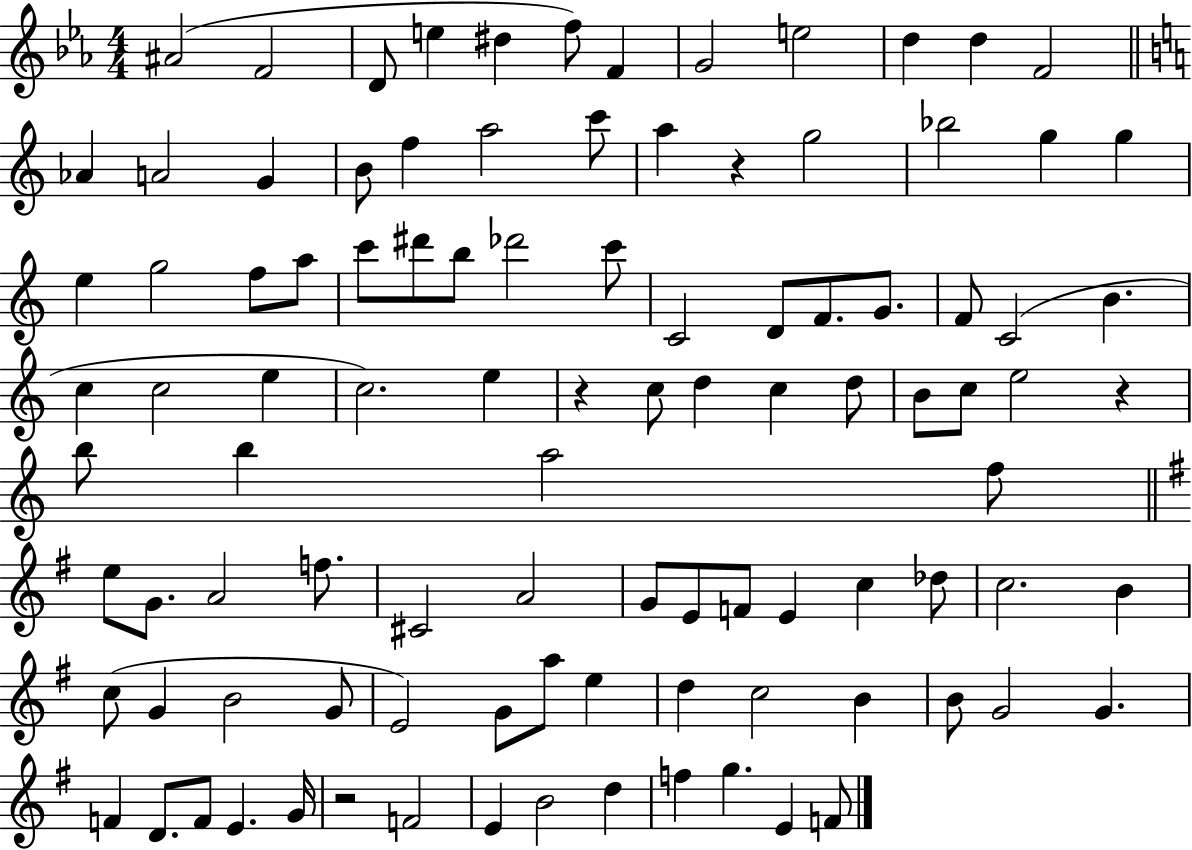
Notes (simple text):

A#4/h F4/h D4/e E5/q D#5/q F5/e F4/q G4/h E5/h D5/q D5/q F4/h Ab4/q A4/h G4/q B4/e F5/q A5/h C6/e A5/q R/q G5/h Bb5/h G5/q G5/q E5/q G5/h F5/e A5/e C6/e D#6/e B5/e Db6/h C6/e C4/h D4/e F4/e. G4/e. F4/e C4/h B4/q. C5/q C5/h E5/q C5/h. E5/q R/q C5/e D5/q C5/q D5/e B4/e C5/e E5/h R/q B5/e B5/q A5/h F5/e E5/e G4/e. A4/h F5/e. C#4/h A4/h G4/e E4/e F4/e E4/q C5/q Db5/e C5/h. B4/q C5/e G4/q B4/h G4/e E4/h G4/e A5/e E5/q D5/q C5/h B4/q B4/e G4/h G4/q. F4/q D4/e. F4/e E4/q. G4/s R/h F4/h E4/q B4/h D5/q F5/q G5/q. E4/q F4/e